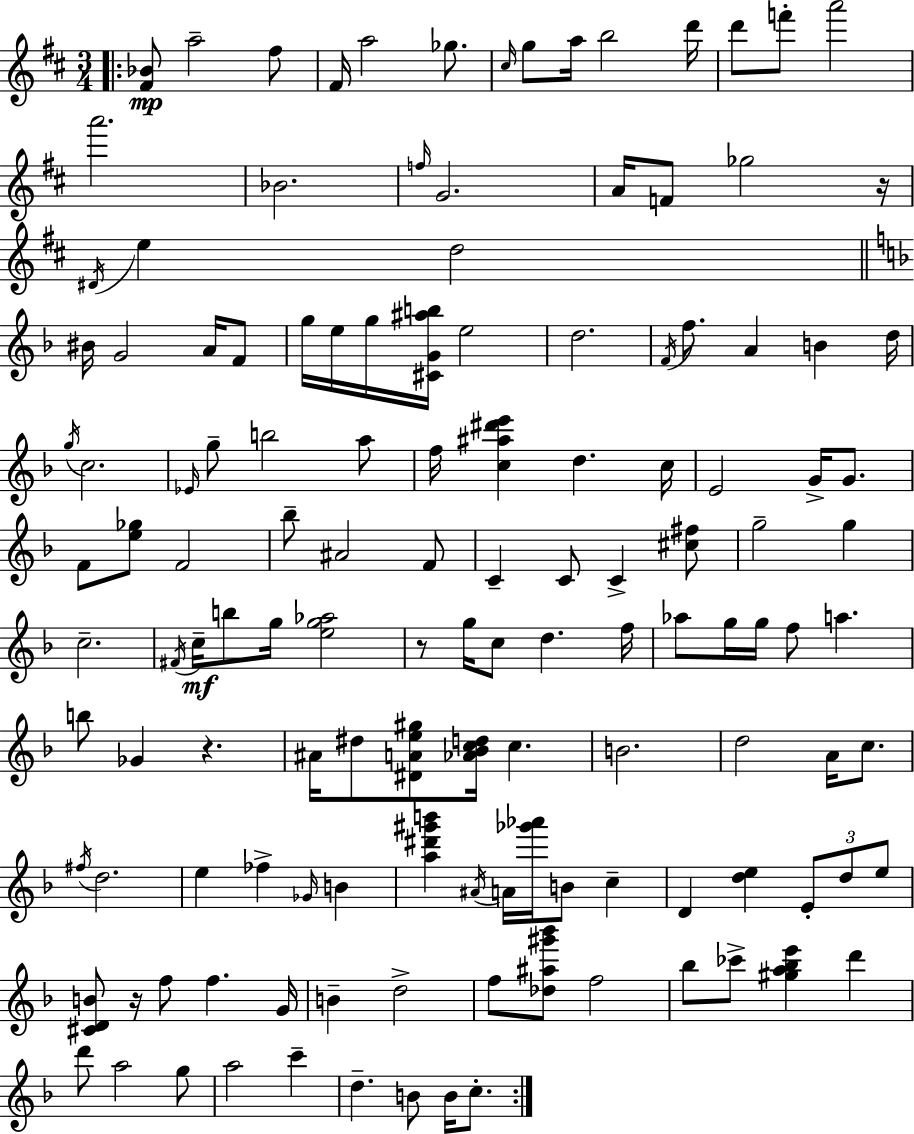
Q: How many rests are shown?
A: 4